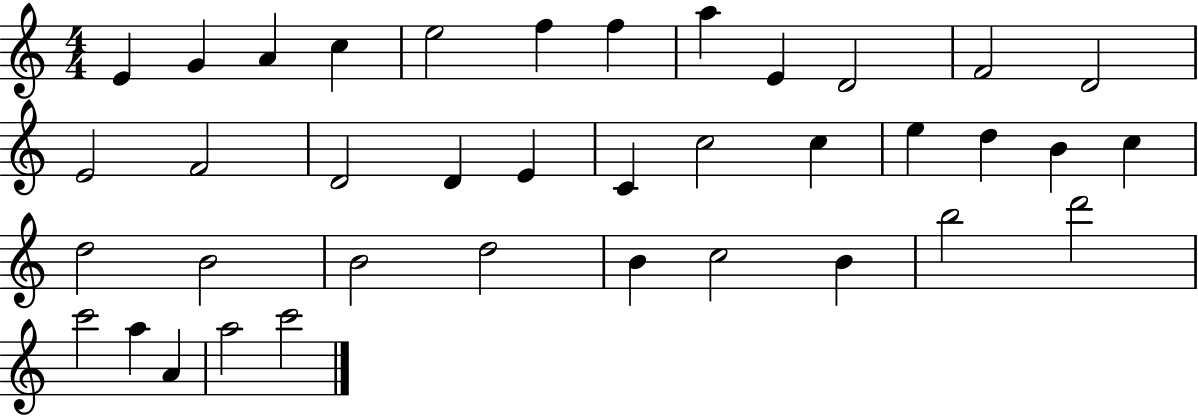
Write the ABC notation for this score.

X:1
T:
M:4/4
L:1/8
K:C
E2 G2 A2 c2 | e4 f2 f2 | a2 E2 D4 | F4 D4 |
E4 F4 | D4 D2 E2 | C2 c4 c2 | e2 d2 B2 c2 |
d4 B4 | B4 d4 | B2 c4 B2 | b4 d'4 |
c'4 a2 A2 | a4 c'4 |]